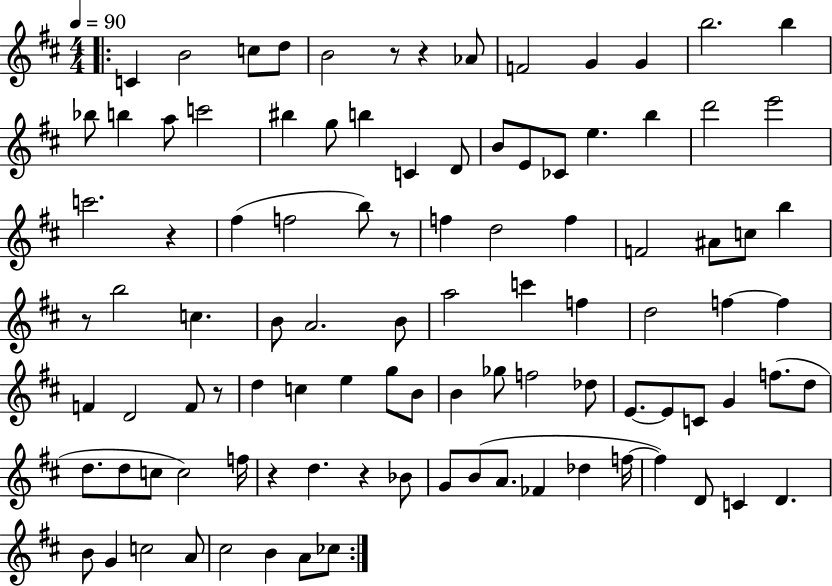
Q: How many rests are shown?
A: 8